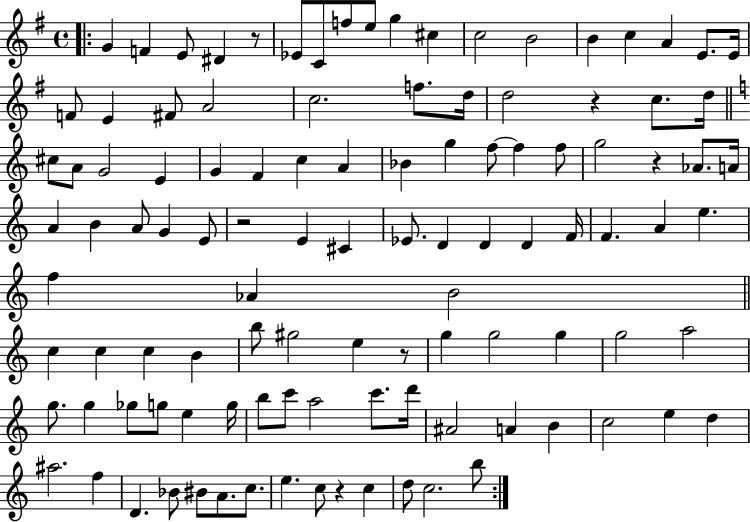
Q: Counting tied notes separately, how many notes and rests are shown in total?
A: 109